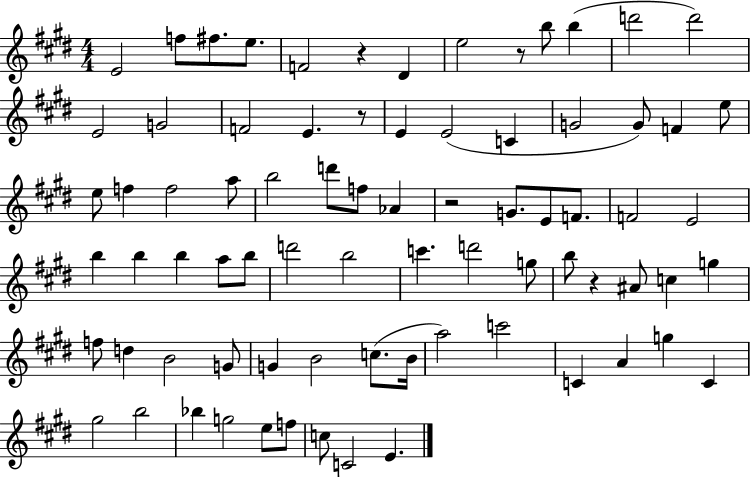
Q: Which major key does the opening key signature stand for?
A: E major